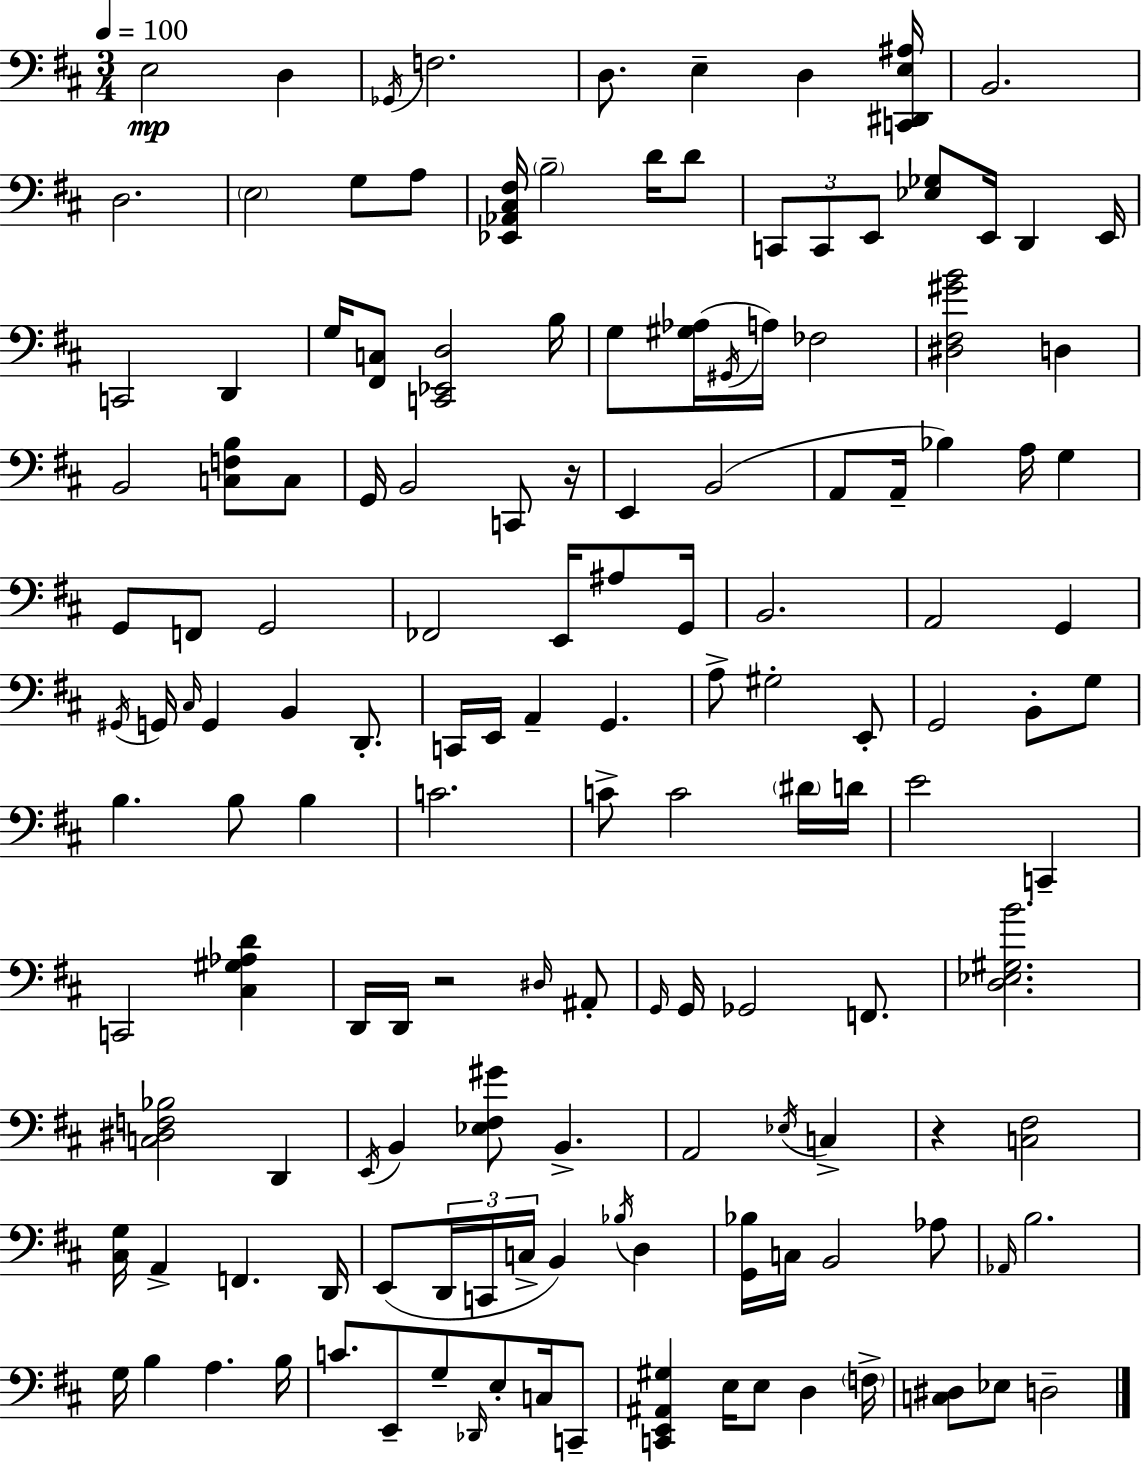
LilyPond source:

{
  \clef bass
  \numericTimeSignature
  \time 3/4
  \key d \major
  \tempo 4 = 100
  e2\mp d4 | \acciaccatura { ges,16 } f2. | d8. e4-- d4 <c, dis, e ais>16 | b,2. | \break d2. | \parenthesize e2 g8 a8 | <ees, aes, cis fis>16 \parenthesize b2-- d'16 d'8 | \tuplet 3/2 { c,8 c,8 e,8 } <ees ges>8 e,16 d,4 e,16 | \break c,2 d,4 | g16 <fis, c>8 <c, ees, d>2 b16 | g8 <gis aes>16( \acciaccatura { gis,16 } a16) fes2 | <dis fis gis' b'>2 d4 | \break b,2 <c f b>8 c8 | g,16 b,2 c,8 r16 | e,4 b,2( | a,8 a,16-- bes4) a16 g4 | \break g,8 f,8 g,2 | fes,2 e,16 ais8 g,16 | b,2. | a,2 g,4 | \break \acciaccatura { gis,16 } g,16 \grace { cis16 } g,4 b,4 d,8.-. | c,16 e,16 a,4-- g,4. | a8-> gis2-. e,8-. | g,2 b,8-. g8 | \break b4. b8 b4 | c'2. | c'8-> c'2 \parenthesize dis'16 d'16 | e'2 c,4-- | \break c,2 <cis gis aes d'>4 | d,16 d,16 r2 \grace { dis16 } ais,8-. | \grace { g,16 } g,16 ges,2 f,8. | <d ees gis b'>2. | \break <c dis f bes>2 d,4 | \acciaccatura { e,16 } b,4 <ees fis gis'>8 b,4.-> | a,2 \acciaccatura { ees16 } c4-> | r4 <c fis>2 | \break <cis g>16 a,4-> f,4. d,16 | e,8( \tuplet 3/2 { d,16 c,16 c16-> } b,4) \acciaccatura { bes16 } d4 | <g, bes>16 c16 b,2 aes8 | \grace { aes,16 } b2. | \break g16 b4 a4. b16 | c'8. e,8-- g8-- \grace { des,16 } e8-. c16 c,8-- | <c, e, ais, gis>4 e16 e8 d4 \parenthesize f16-> | <c dis>8 ees8 d2-- | \break \bar "|."
}